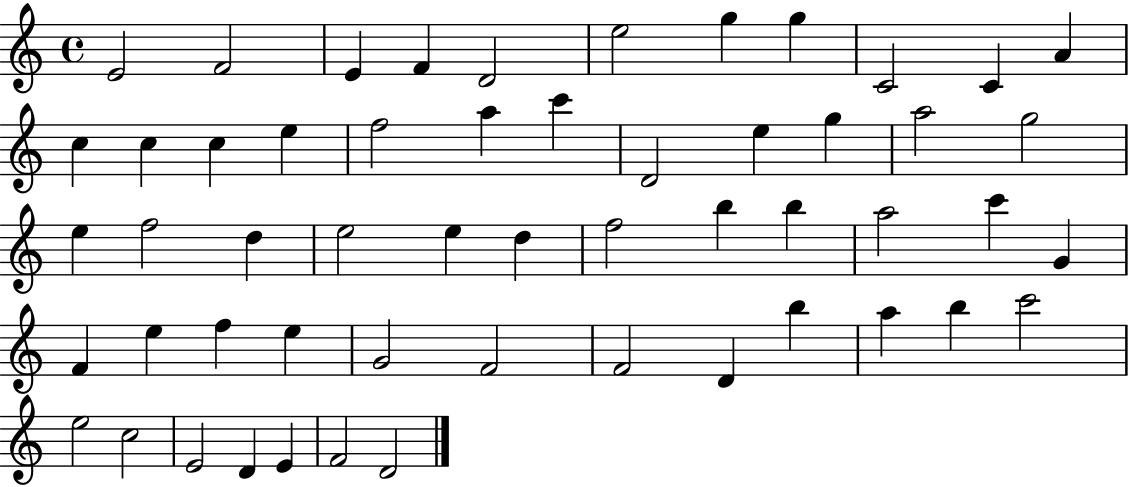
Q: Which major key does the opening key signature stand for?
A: C major